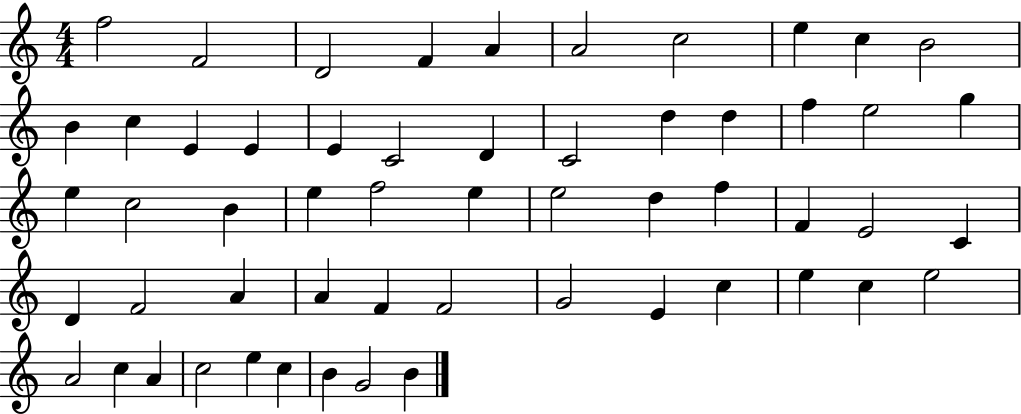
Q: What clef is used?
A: treble